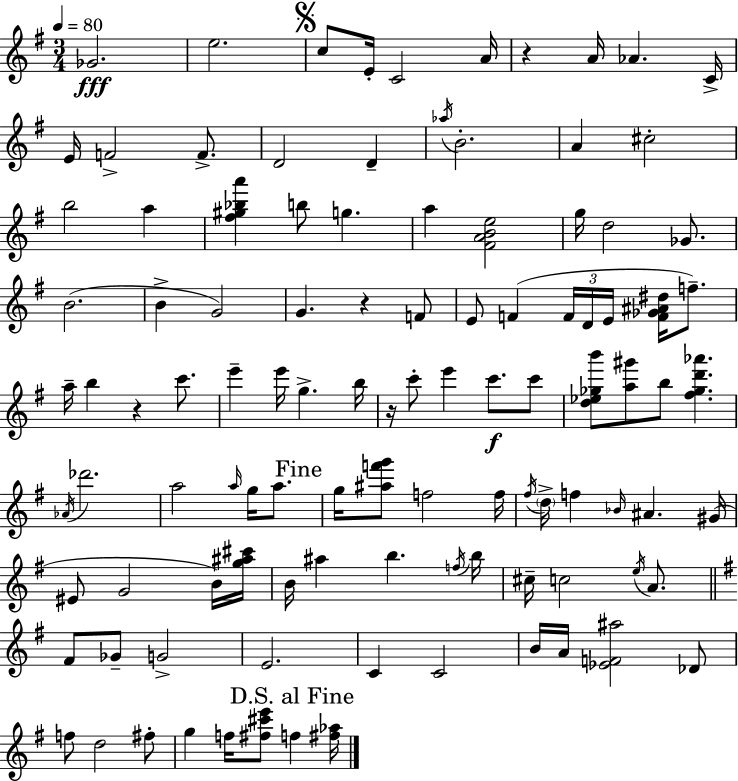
{
  \clef treble
  \numericTimeSignature
  \time 3/4
  \key g \major
  \tempo 4 = 80
  ges'2.\fff | e''2. | \mark \markup { \musicglyph "scripts.segno" } c''8 e'16-. c'2 a'16 | r4 a'16 aes'4. c'16-> | \break e'16 f'2-> f'8.-> | d'2 d'4-- | \acciaccatura { aes''16 } b'2.-. | a'4 cis''2-. | \break b''2 a''4 | <fis'' gis'' bes'' a'''>4 b''8 g''4. | a''4 <fis' a' b' e''>2 | g''16 d''2 ges'8. | \break b'2.( | b'4-> g'2) | g'4. r4 f'8 | e'8 f'4( \tuplet 3/2 { f'16 d'16 e'16 } <f' ges' ais' dis''>16 f''8.--) | \break a''16-- b''4 r4 c'''8. | e'''4-- e'''16 g''4.-> b''16 | r16 c'''8-. e'''4 c'''8.\f c'''8 | <d'' ees'' ges'' b'''>8 <a'' gis'''>8 b''8 <fis'' ges'' d''' aes'''>4. | \break \acciaccatura { aes'16 } des'''2. | a''2 \grace { a''16 } g''16 a''8. | \once \override Score.RehearsalMark.break-visibility = #begin-of-line-invisible \once \override Score.RehearsalMark.self-alignment-X = #RIGHT \mark "Fine" g''16 <ais'' f''' g'''>8 f''2 f''16 | \acciaccatura { fis''16 } \parenthesize d''16-> f''4 \grace { bes'16 } ais'4. gis'16( | \break eis'8 g'2 b'16) <g'' ais'' cis'''>16 | b'16 ais''4 b''4. \acciaccatura { f''16 } b''16 | cis''16-- c''2 \acciaccatura { e''16 } a'8. | \bar "||" \break \key g \major fis'8 ges'8-- g'2-> | e'2. | c'4 c'2 | b'16 a'16 <ees' f' ais''>2 des'8 | \break f''8 d''2 fis''8-. | g''4 f''16 <fis'' cis''' e'''>8 f''4 <fis'' aes''>16 | \once \override Score.RehearsalMark.break-visibility = #begin-of-line-invisible \once \override Score.RehearsalMark.self-alignment-X = #RIGHT \mark "D.S. al Fine" \bar "|."
}